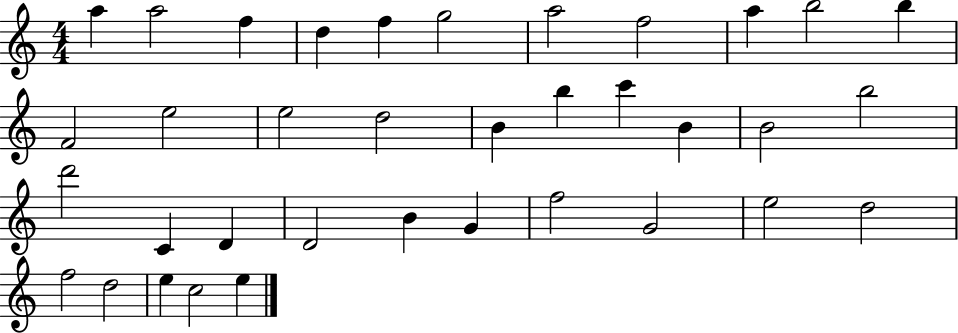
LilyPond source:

{
  \clef treble
  \numericTimeSignature
  \time 4/4
  \key c \major
  a''4 a''2 f''4 | d''4 f''4 g''2 | a''2 f''2 | a''4 b''2 b''4 | \break f'2 e''2 | e''2 d''2 | b'4 b''4 c'''4 b'4 | b'2 b''2 | \break d'''2 c'4 d'4 | d'2 b'4 g'4 | f''2 g'2 | e''2 d''2 | \break f''2 d''2 | e''4 c''2 e''4 | \bar "|."
}